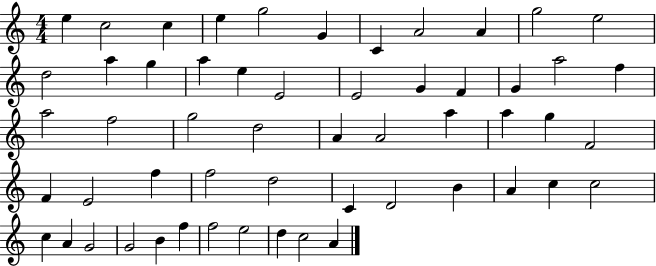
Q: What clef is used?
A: treble